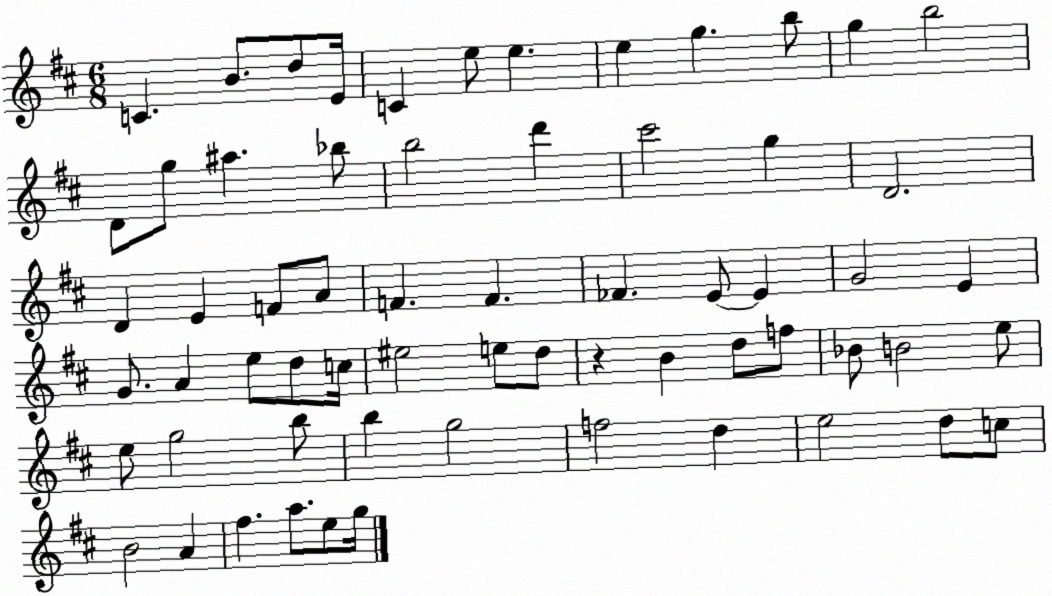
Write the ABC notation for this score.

X:1
T:
M:6/8
L:1/8
K:D
=C3 B3/2 d E/2 | =C2 e e3 | e2 g3 b | g2 b4 |
D g ^a3 _b | b4 d'2 | c'4 g2 | D6 |
D2 E2 =F A | =F3 =F3 | _F3 E- E2 | G4 E2 |
G3/2 A2 e d =c/2 | ^e4 =e d | z2 B2 d =f | _B =B4 e |
e g4 b | b2 g4 | =f4 d2 | e4 d =c |
B4 A2 | f3 a3/2 e g/2 |]